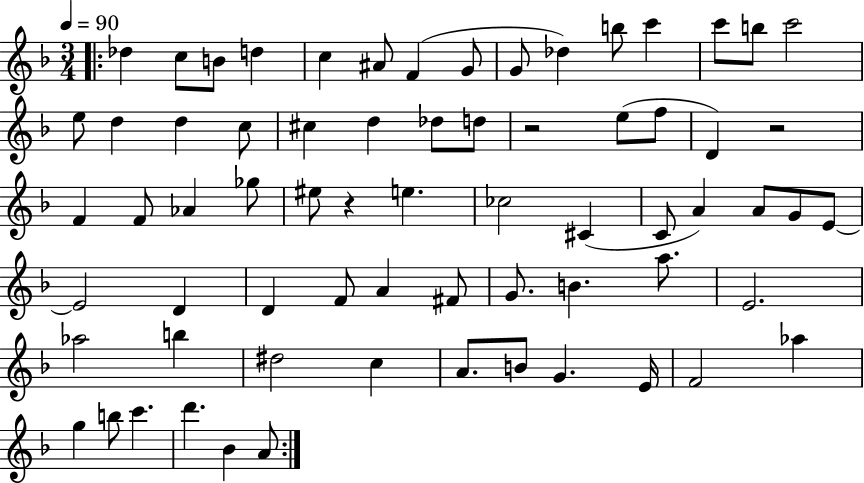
Db5/q C5/e B4/e D5/q C5/q A#4/e F4/q G4/e G4/e Db5/q B5/e C6/q C6/e B5/e C6/h E5/e D5/q D5/q C5/e C#5/q D5/q Db5/e D5/e R/h E5/e F5/e D4/q R/h F4/q F4/e Ab4/q Gb5/e E#5/e R/q E5/q. Cb5/h C#4/q C4/e A4/q A4/e G4/e E4/e E4/h D4/q D4/q F4/e A4/q F#4/e G4/e. B4/q. A5/e. E4/h. Ab5/h B5/q D#5/h C5/q A4/e. B4/e G4/q. E4/s F4/h Ab5/q G5/q B5/e C6/q. D6/q. Bb4/q A4/e